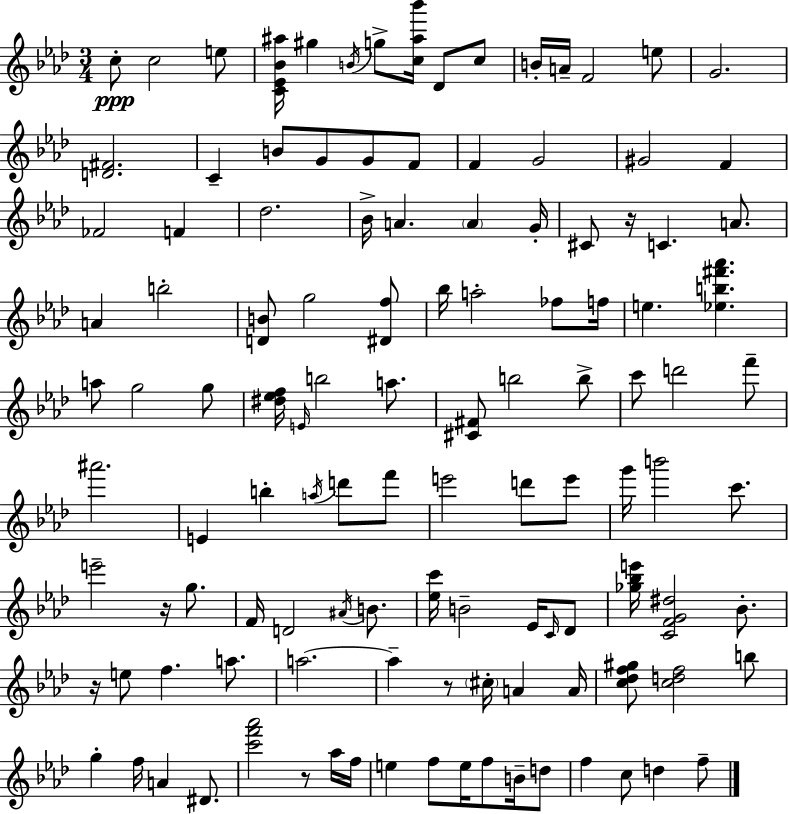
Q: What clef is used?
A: treble